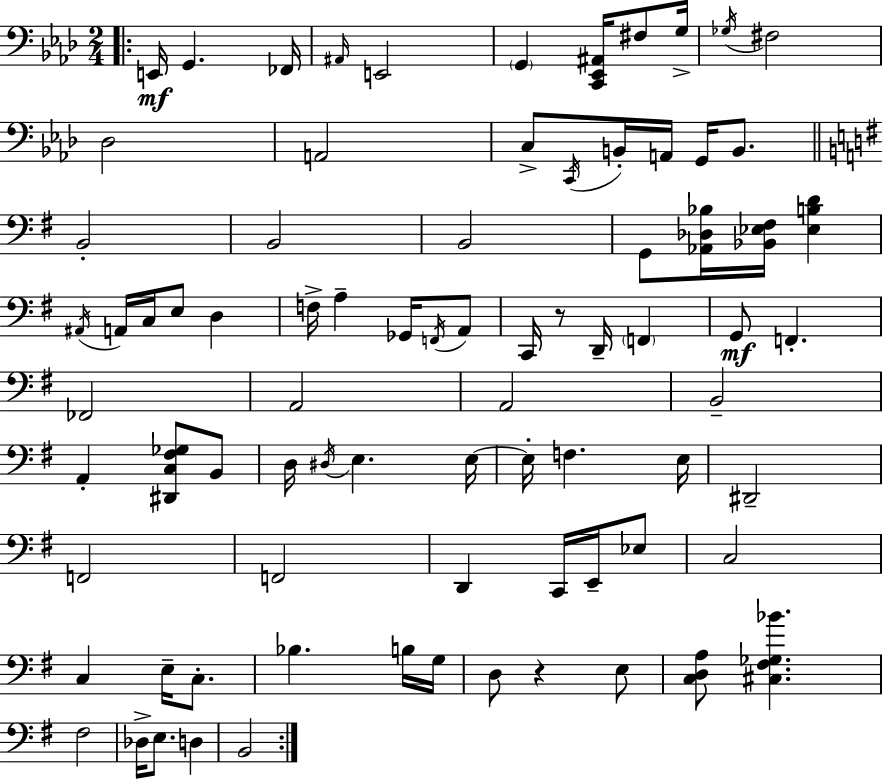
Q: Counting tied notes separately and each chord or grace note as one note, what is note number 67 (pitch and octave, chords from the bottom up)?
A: Bb3